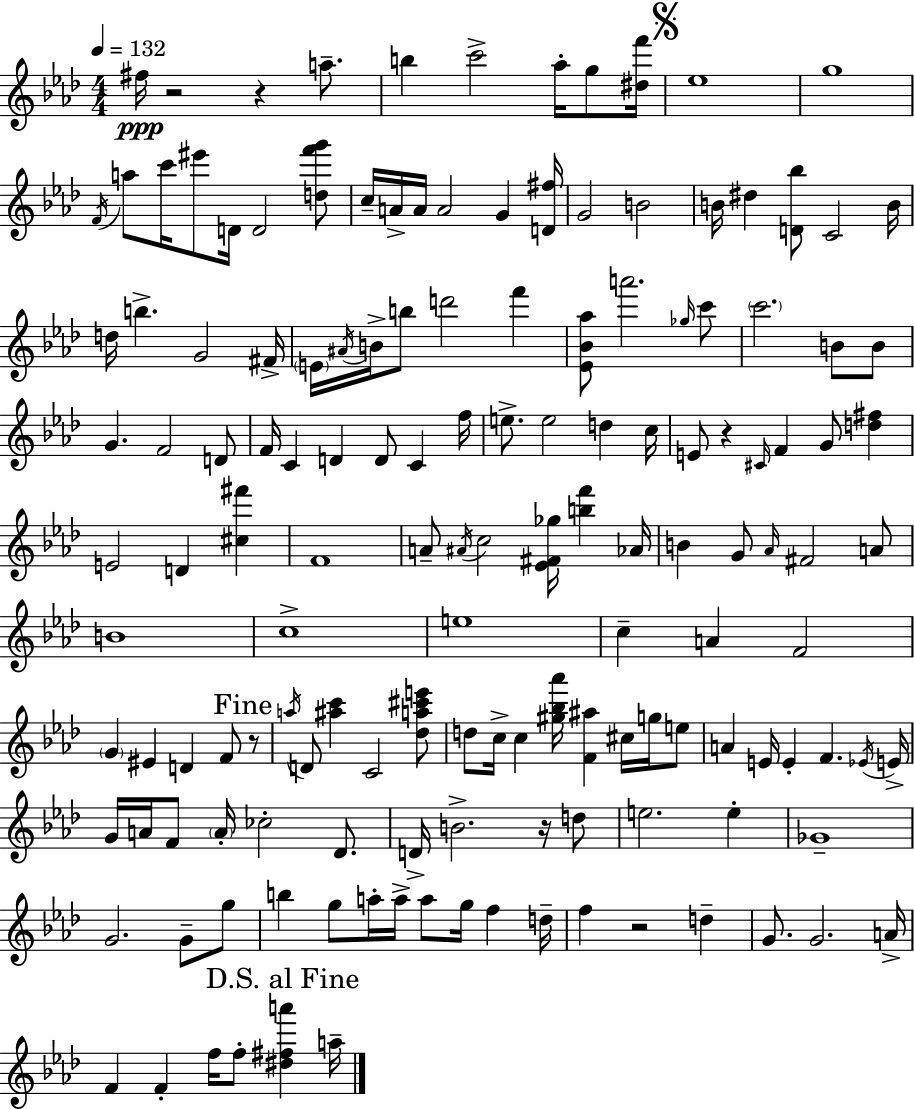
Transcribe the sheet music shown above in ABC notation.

X:1
T:
M:4/4
L:1/8
Q:1/4=132
K:Fm
!ppp!^f/2 z4 z2 !tenuto!=a3/2 | =b2 !accent!c'4 .a/2 g [^df']/2 !segno!| e8 | g8 |
{/F/2} =a c'/2 ^e' =D/2 =D4 [=df'g'] | !tenuto!c/2 !accent!=A/2 =A/2 =A4 G2 [=D^f]/2 | G4 =B4 | =B/2 ^d2 [=D_b] C4 =B/2 |
=d/2 !accent!=b3 G4 !accent!^F/2 | =E/2 {/^A/2} !accent!=B/2 =b =d'4 f'2 | [EBa] =a'6 {_g/2} c' | c'6 =B =B |
G3 F4 =D | F/2 C2 =D2 =D C2 f/2 | !accent!=e3/2 =e4 =d2 c/2 | =E z2 {^C/2} F2 G [=d^f]2 |
=E4 =D2 [^c^f']2 | F8 | !tenuto!=A {/^A/2} c4 [E^F_g]/2 [=b=f']2 _A/2 | =B2 G {A/2} ^F4 =A |
=B8 | !accent!c8 | =e8 | !tenuto!c2 =A2 F4 |
G2 ^E2 =D2 F z "^Fine"| {/=a/2} =D [^ac']2 C4 [_d=a^c'=e'] | =d !accent!c/2 c2 [^gba']/2 [F^a]2 ^c/2 =g/2 =e | =A2 =E/2 .=E2 F3 {/_E/2} !accent!=E/2 |
G/2 =A/2 F .=A/2 ._c4 D3/2 | !accent!=D/2 !accent!=B6 z/2 =d | =e6 .=e2 | !tenuto!_G8 |
G6 !tenuto!G g | =b2 g .=a/2 !accent!=a/2 =a g/2 f2 !tenuto!=d/2 | f2 z4 !tenuto!=d2 | G3/2 G6 !accent!=A/2 |
F2 .F2 f/2 .f [^d^f=a']2 !tenuto!=a/2 "^D.S. al Fine"|]